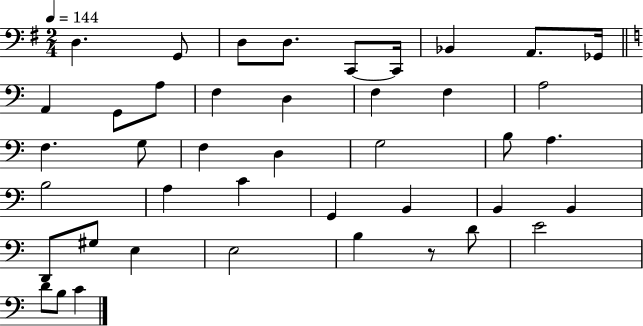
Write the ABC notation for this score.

X:1
T:
M:2/4
L:1/8
Q:1/4=144
K:G clef=bass
D,3 G,, | D, D,3/2 C,,- C,,/2 | _B,,2 A,,3/2 _G,,/2 ||
K:Am clef=bass
A,,2 G,, A, | F,2 D,2 | F,2 F,2 | A,4 |
F,3 G, | F,2 D,2 | G,4 | B, A,3 |
B,4 | A,2 C2 | G,,2 B,,2 | B,,2 B,,2 |
D,, ^G, E,2 | E,4 | B,2 z D | E4 |
D B, C2 |]